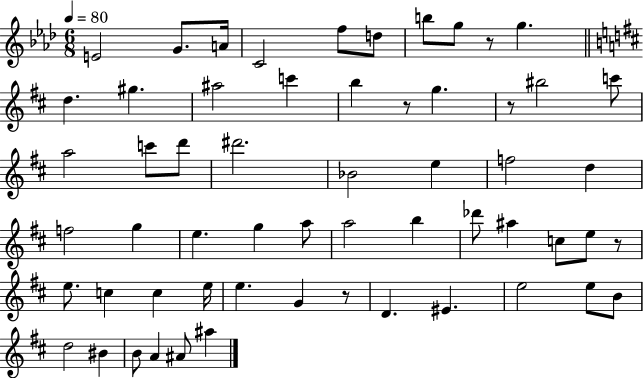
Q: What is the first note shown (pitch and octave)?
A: E4